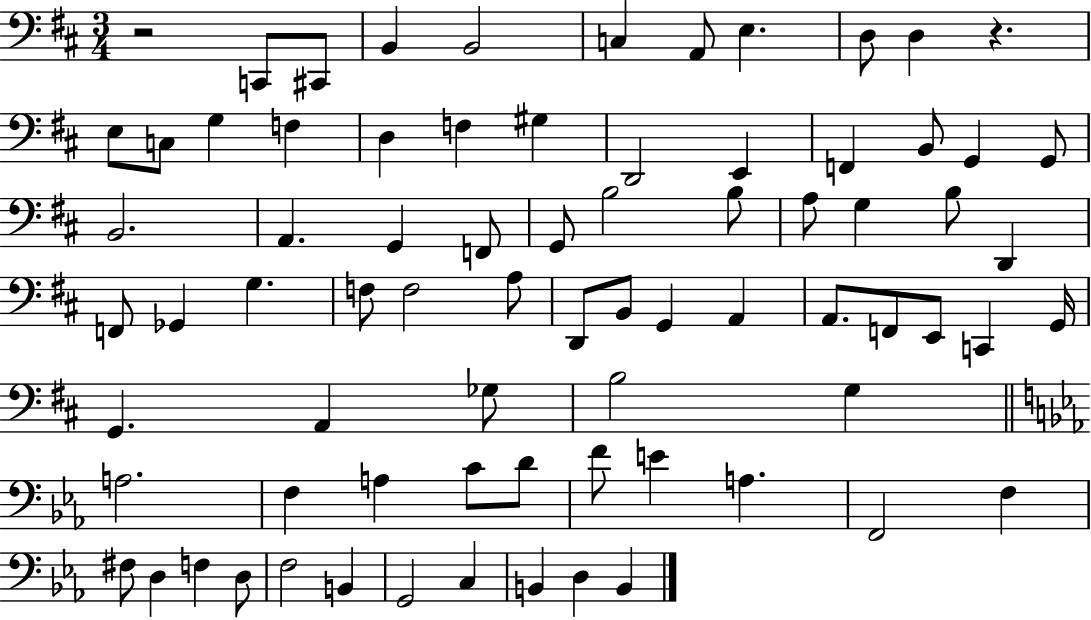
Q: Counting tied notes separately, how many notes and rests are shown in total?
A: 76